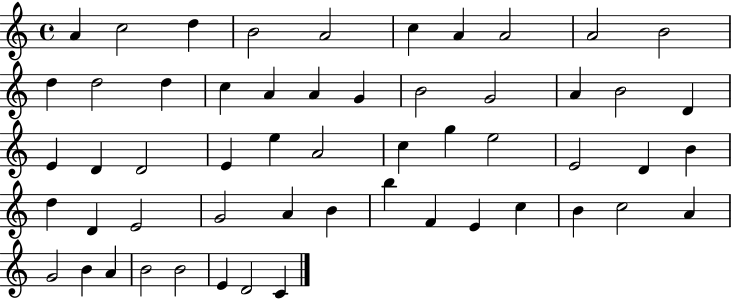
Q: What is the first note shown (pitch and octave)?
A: A4